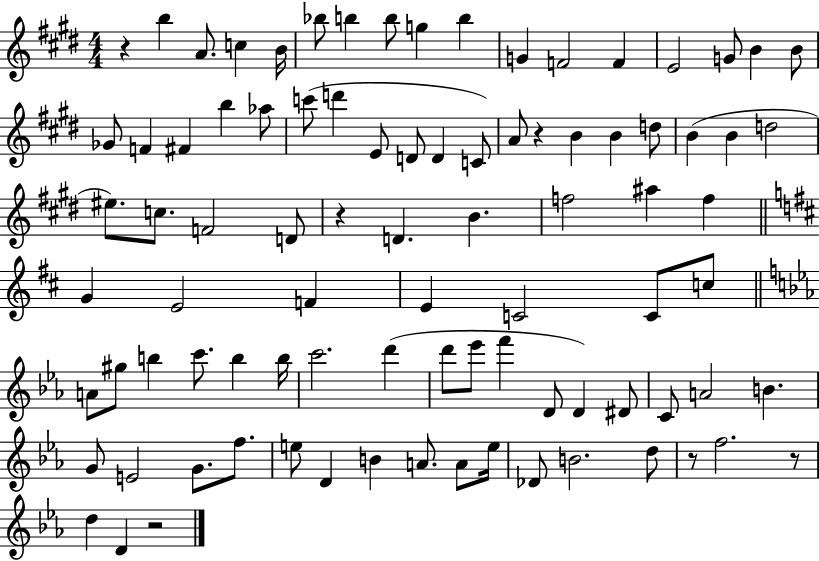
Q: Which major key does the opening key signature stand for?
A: E major